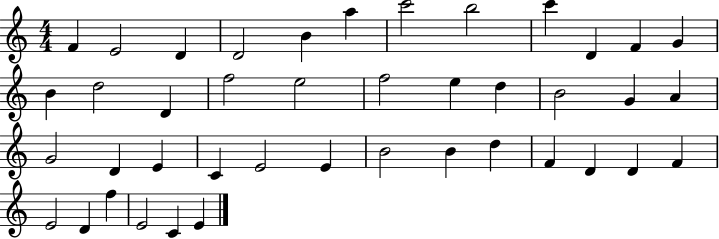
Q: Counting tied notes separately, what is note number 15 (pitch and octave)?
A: D4